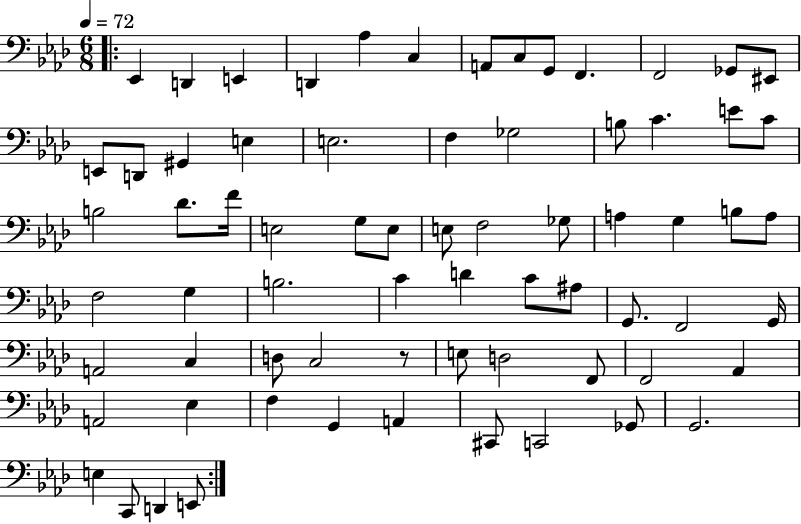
Eb2/q D2/q E2/q D2/q Ab3/q C3/q A2/e C3/e G2/e F2/q. F2/h Gb2/e E#2/e E2/e D2/e G#2/q E3/q E3/h. F3/q Gb3/h B3/e C4/q. E4/e C4/e B3/h Db4/e. F4/s E3/h G3/e E3/e E3/e F3/h Gb3/e A3/q G3/q B3/e A3/e F3/h G3/q B3/h. C4/q D4/q C4/e A#3/e G2/e. F2/h G2/s A2/h C3/q D3/e C3/h R/e E3/e D3/h F2/e F2/h Ab2/q A2/h Eb3/q F3/q G2/q A2/q C#2/e C2/h Gb2/e G2/h. E3/q C2/e D2/q E2/e